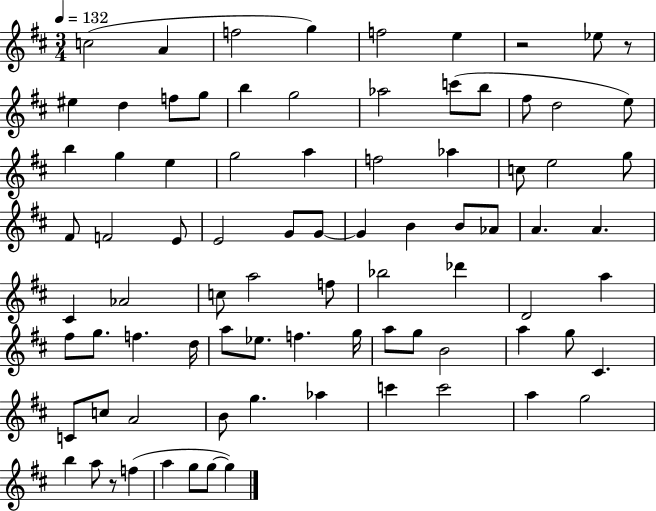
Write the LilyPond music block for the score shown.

{
  \clef treble
  \numericTimeSignature
  \time 3/4
  \key d \major
  \tempo 4 = 132
  c''2( a'4 | f''2 g''4) | f''2 e''4 | r2 ees''8 r8 | \break eis''4 d''4 f''8 g''8 | b''4 g''2 | aes''2 c'''8( b''8 | fis''8 d''2 e''8) | \break b''4 g''4 e''4 | g''2 a''4 | f''2 aes''4 | c''8 e''2 g''8 | \break fis'8 f'2 e'8 | e'2 g'8 g'8~ | g'4 b'4 b'8 aes'8 | a'4. a'4. | \break cis'4 aes'2 | c''8 a''2 f''8 | bes''2 des'''4 | d'2 a''4 | \break fis''8 g''8. f''4. d''16 | a''8 ees''8. f''4. g''16 | a''8 g''8 b'2 | a''4 g''8 cis'4. | \break c'8 c''8 a'2 | b'8 g''4. aes''4 | c'''4 c'''2 | a''4 g''2 | \break b''4 a''8 r8 f''4( | a''4 g''8 g''8~ g''4) | \bar "|."
}